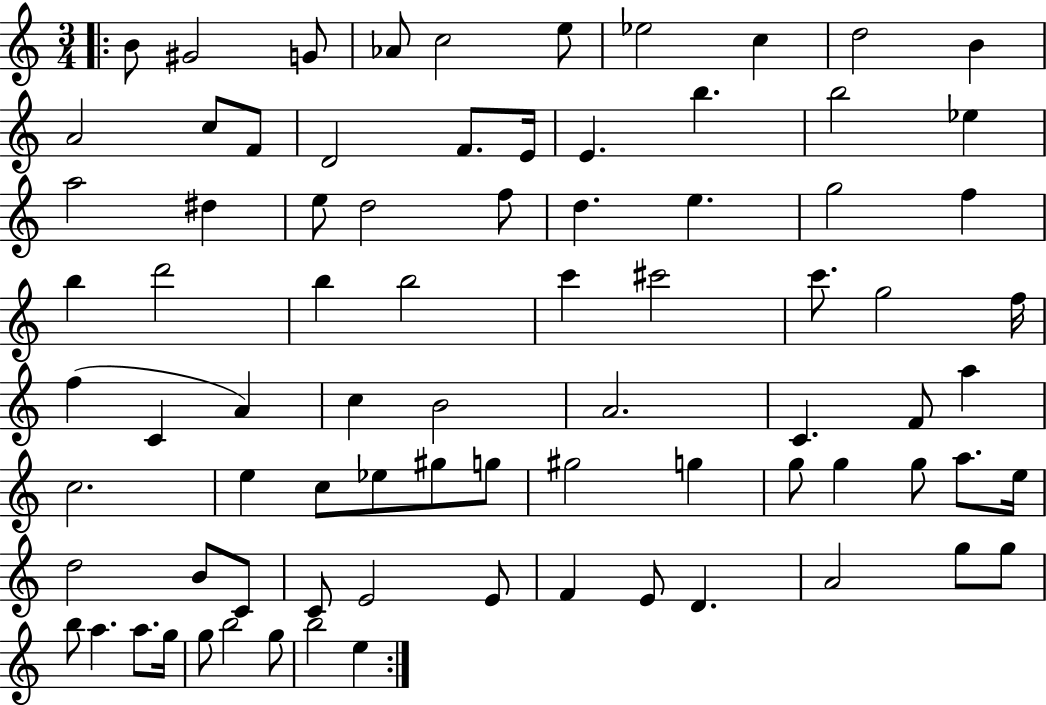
{
  \clef treble
  \numericTimeSignature
  \time 3/4
  \key c \major
  \repeat volta 2 { \bar ".|:" b'8 gis'2 g'8 | aes'8 c''2 e''8 | ees''2 c''4 | d''2 b'4 | \break a'2 c''8 f'8 | d'2 f'8. e'16 | e'4. b''4. | b''2 ees''4 | \break a''2 dis''4 | e''8 d''2 f''8 | d''4. e''4. | g''2 f''4 | \break b''4 d'''2 | b''4 b''2 | c'''4 cis'''2 | c'''8. g''2 f''16 | \break f''4( c'4 a'4) | c''4 b'2 | a'2. | c'4. f'8 a''4 | \break c''2. | e''4 c''8 ees''8 gis''8 g''8 | gis''2 g''4 | g''8 g''4 g''8 a''8. e''16 | \break d''2 b'8 c'8 | c'8 e'2 e'8 | f'4 e'8 d'4. | a'2 g''8 g''8 | \break b''8 a''4. a''8. g''16 | g''8 b''2 g''8 | b''2 e''4 | }
}